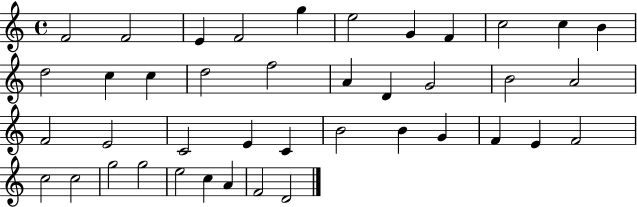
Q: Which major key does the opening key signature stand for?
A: C major